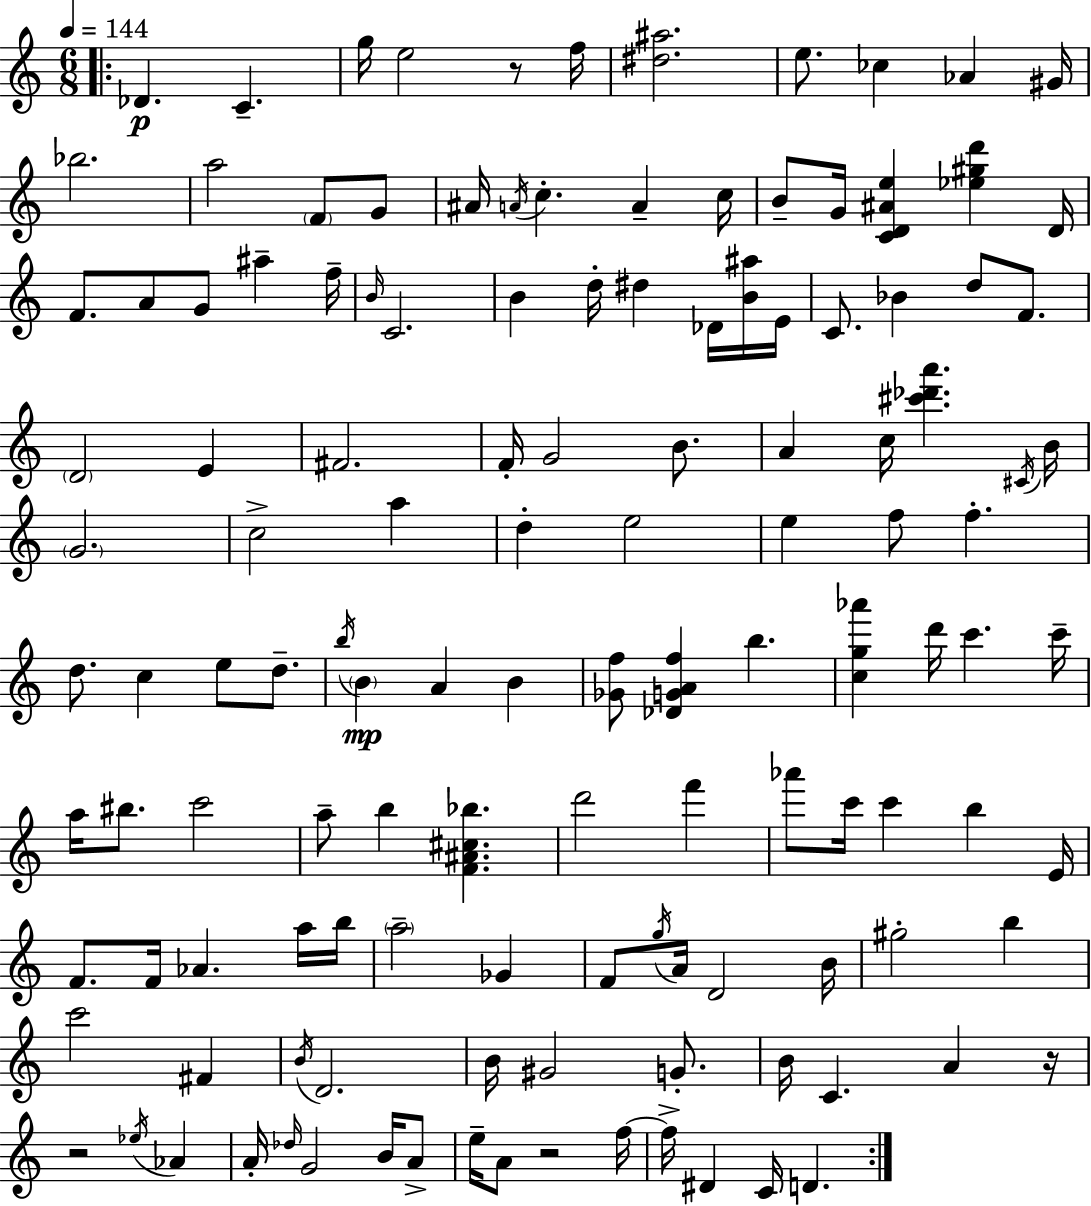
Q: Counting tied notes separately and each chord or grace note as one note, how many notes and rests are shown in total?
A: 130